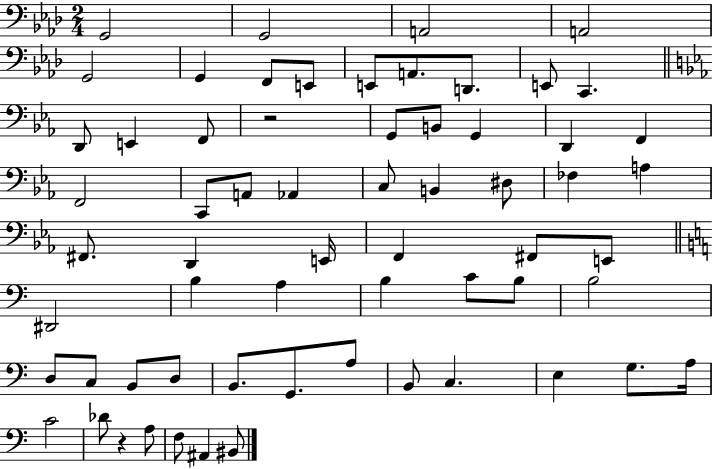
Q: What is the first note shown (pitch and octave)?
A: G2